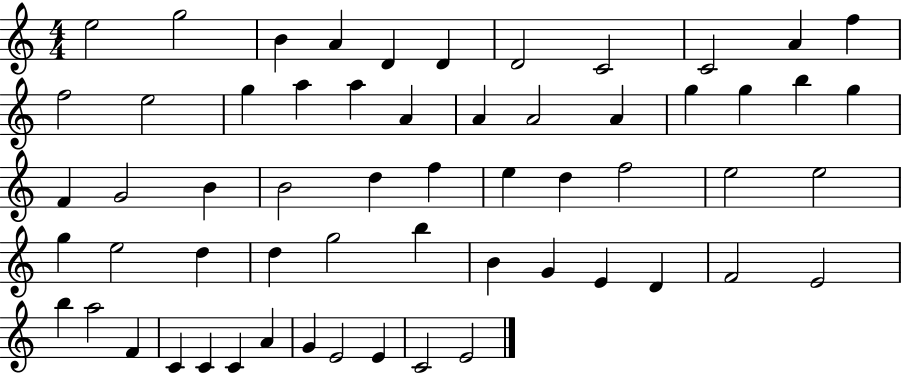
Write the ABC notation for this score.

X:1
T:
M:4/4
L:1/8
K:C
e4 g4 | B2 A2 D2 D2 | D4 C4 | C4 A2 f2 |
f4 e4 | g2 a2 a2 A2 | A2 A4 A2 | g2 g2 b2 g2 |
F2 G4 B2 | B4 d2 f2 | e2 d2 f4 | e4 e4 |
g2 e4 d2 | d2 g4 b2 | B2 G2 E2 D2 | F4 E4 |
b2 a4 F2 | C2 C2 C2 A2 | G2 E4 E2 | C4 E4 |]